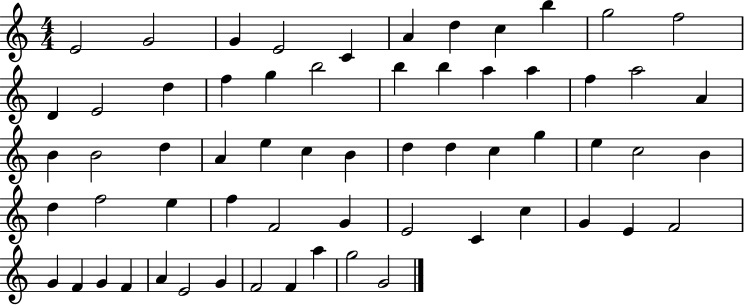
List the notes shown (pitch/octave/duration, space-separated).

E4/h G4/h G4/q E4/h C4/q A4/q D5/q C5/q B5/q G5/h F5/h D4/q E4/h D5/q F5/q G5/q B5/h B5/q B5/q A5/q A5/q F5/q A5/h A4/q B4/q B4/h D5/q A4/q E5/q C5/q B4/q D5/q D5/q C5/q G5/q E5/q C5/h B4/q D5/q F5/h E5/q F5/q F4/h G4/q E4/h C4/q C5/q G4/q E4/q F4/h G4/q F4/q G4/q F4/q A4/q E4/h G4/q F4/h F4/q A5/q G5/h G4/h